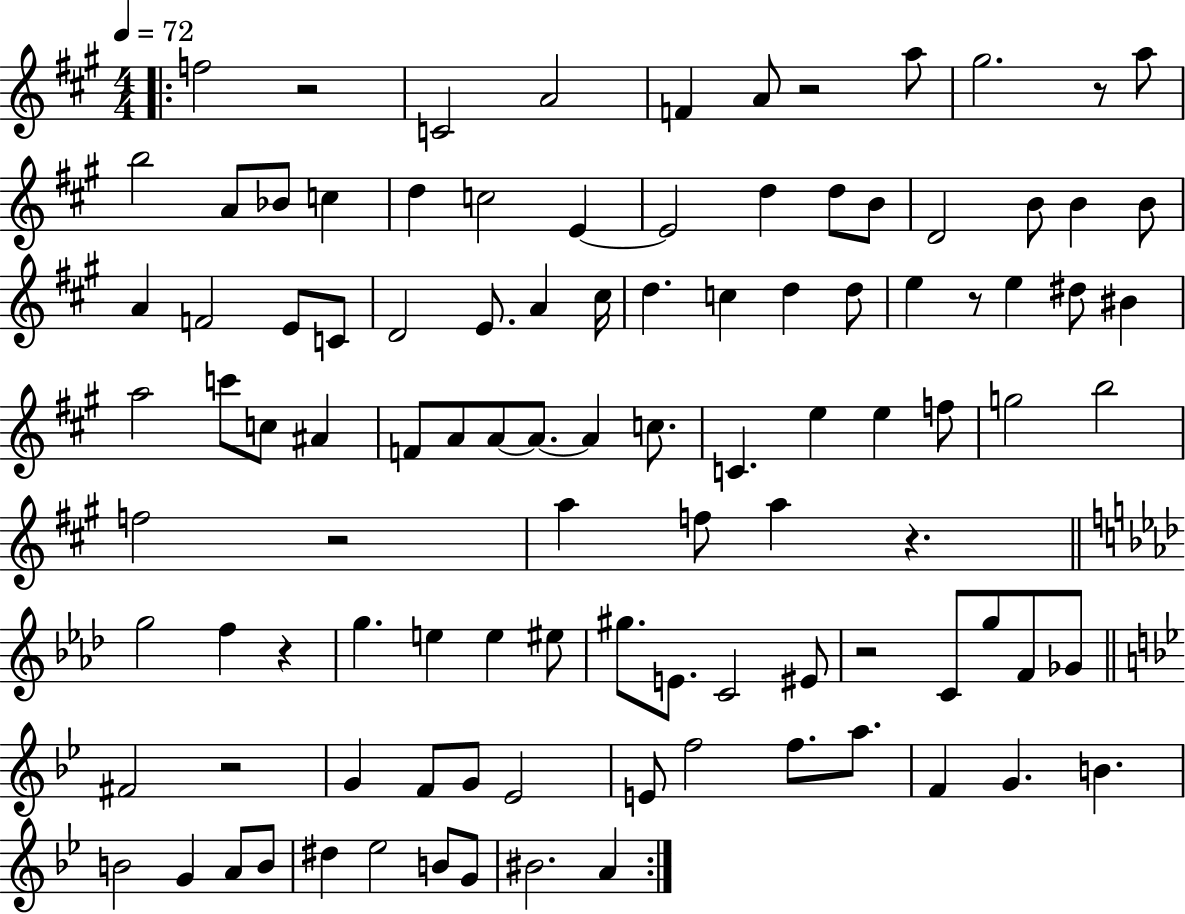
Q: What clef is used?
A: treble